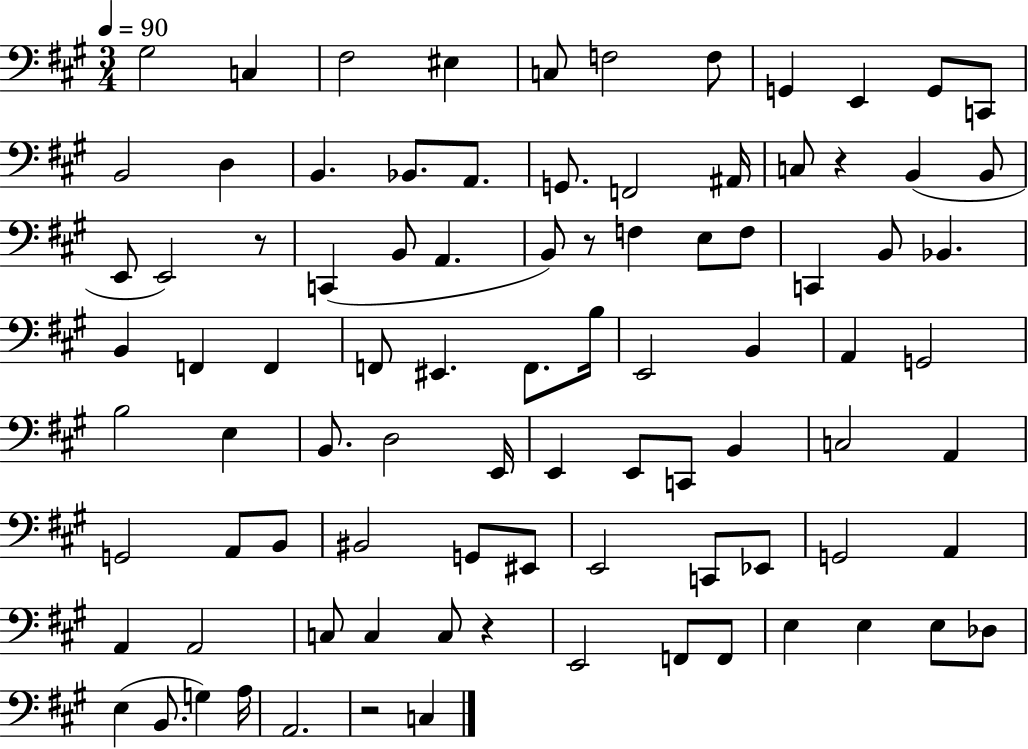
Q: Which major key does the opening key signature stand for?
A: A major